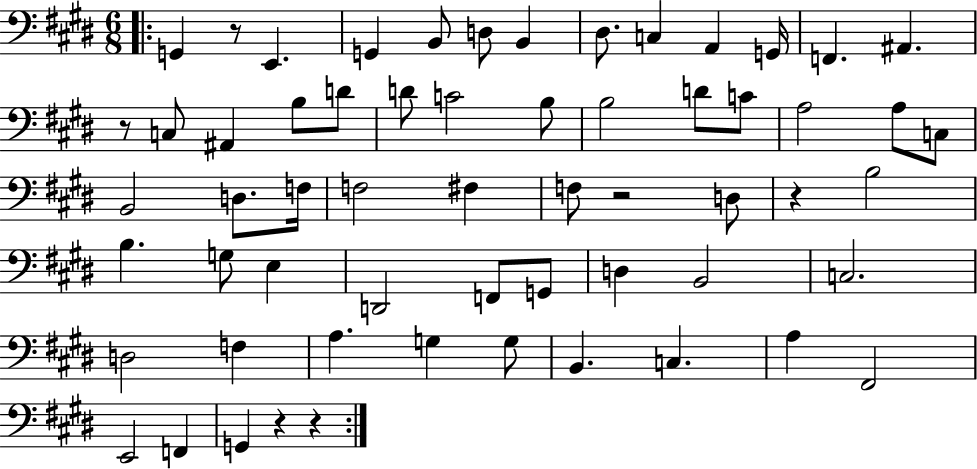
G2/q R/e E2/q. G2/q B2/e D3/e B2/q D#3/e. C3/q A2/q G2/s F2/q. A#2/q. R/e C3/e A#2/q B3/e D4/e D4/e C4/h B3/e B3/h D4/e C4/e A3/h A3/e C3/e B2/h D3/e. F3/s F3/h F#3/q F3/e R/h D3/e R/q B3/h B3/q. G3/e E3/q D2/h F2/e G2/e D3/q B2/h C3/h. D3/h F3/q A3/q. G3/q G3/e B2/q. C3/q. A3/q F#2/h E2/h F2/q G2/q R/q R/q